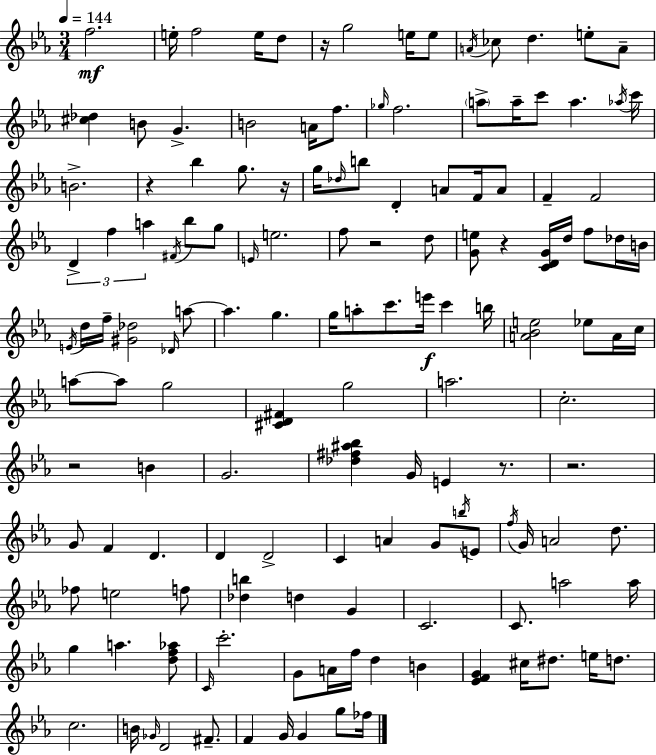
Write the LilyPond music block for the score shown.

{
  \clef treble
  \numericTimeSignature
  \time 3/4
  \key c \minor
  \tempo 4 = 144
  f''2.\mf | e''16-. f''2 e''16 d''8 | r16 g''2 e''16 e''8 | \acciaccatura { a'16 } ces''8 d''4. e''8-. a'8-- | \break <cis'' des''>4 b'8 g'4.-> | b'2 a'16 f''8. | \grace { ges''16 } f''2. | \parenthesize a''8-> a''16-- c'''8 a''4. \acciaccatura { aes''16 } c'''16 | \break b'2.-> | r4 bes''4 g''8. r16 | g''16 \grace { des''16 } b''8 d'4-. a'8 f'16 a'8 | f'4-- f'2 | \break \tuplet 3/2 { d'4-> f''4 a''4 } \acciaccatura { fis'16 } bes''8 g''8 | \grace { e'16 } e''2. | f''8 r2 d''8 | <g' e''>8 r4 <c' d' g'>16 d''16 f''8 des''16 b'16 | \break \acciaccatura { e'16 } d''16 f''16-- <gis' des''>2 \grace { des'16 } a''8~ | a''4. g''4. | g''16 a''8-. c'''8. e'''16\f c'''4 b''16 | <a' bes' e''>2 ees''8 a'16 c''16 | \break a''8~ a''8 g''2 | <cis' d' fis'>4 g''2 | a''2. | c''2.-. | \break r2 b'4 | g'2. | <des'' fis'' ais'' bes''>4 g'16 e'4 r8. | r2. | \break g'8 f'4 d'4. | d'4 d'2-> | c'4 a'4 g'8 \acciaccatura { b''16 } e'8 | \acciaccatura { f''16 } g'16 a'2 d''8. | \break fes''8 e''2 f''8 | <des'' b''>4 d''4 g'4 | c'2. | c'8. a''2 a''16 | \break g''4 a''4. <d'' f'' aes''>8 | \grace { c'16 } c'''2.-. | g'8 a'16 f''16 d''4 b'4 | <ees' f' g'>4 cis''16 dis''8. e''16 d''8. | \break c''2. | b'16 \grace { ges'16 } d'2 fis'8.-- | f'4 g'16 g'4 g''8 fes''16 | \bar "|."
}